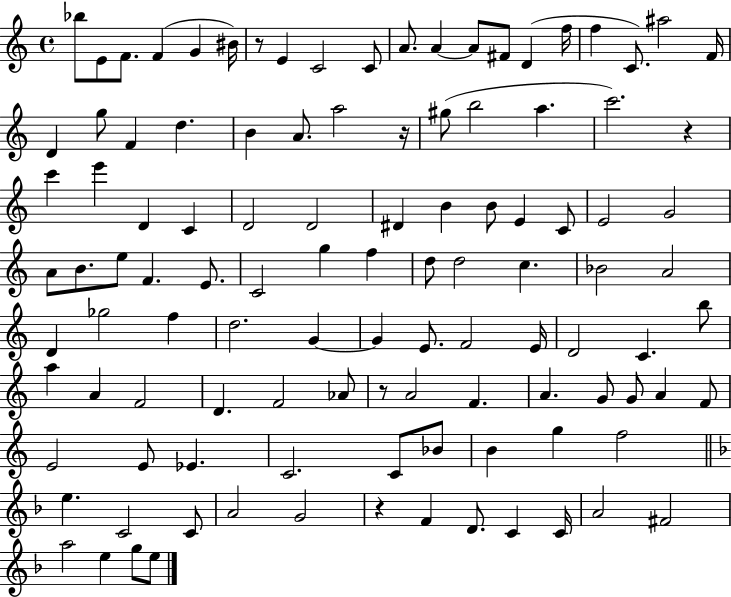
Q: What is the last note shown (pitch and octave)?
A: E5